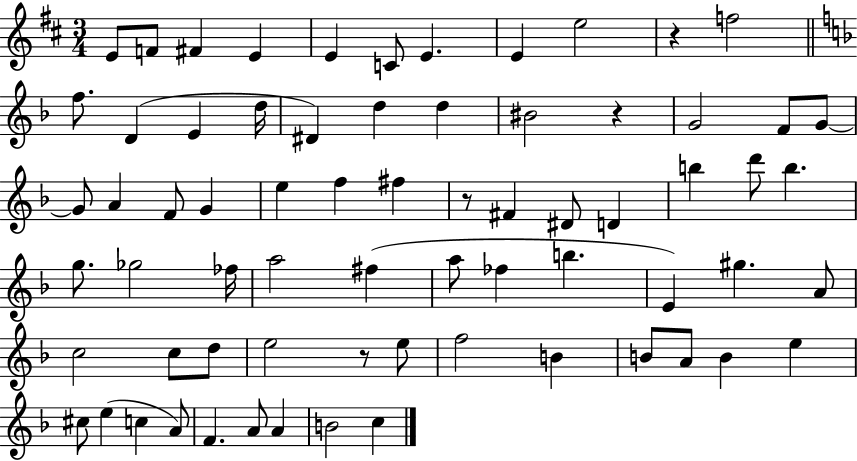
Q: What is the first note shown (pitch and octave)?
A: E4